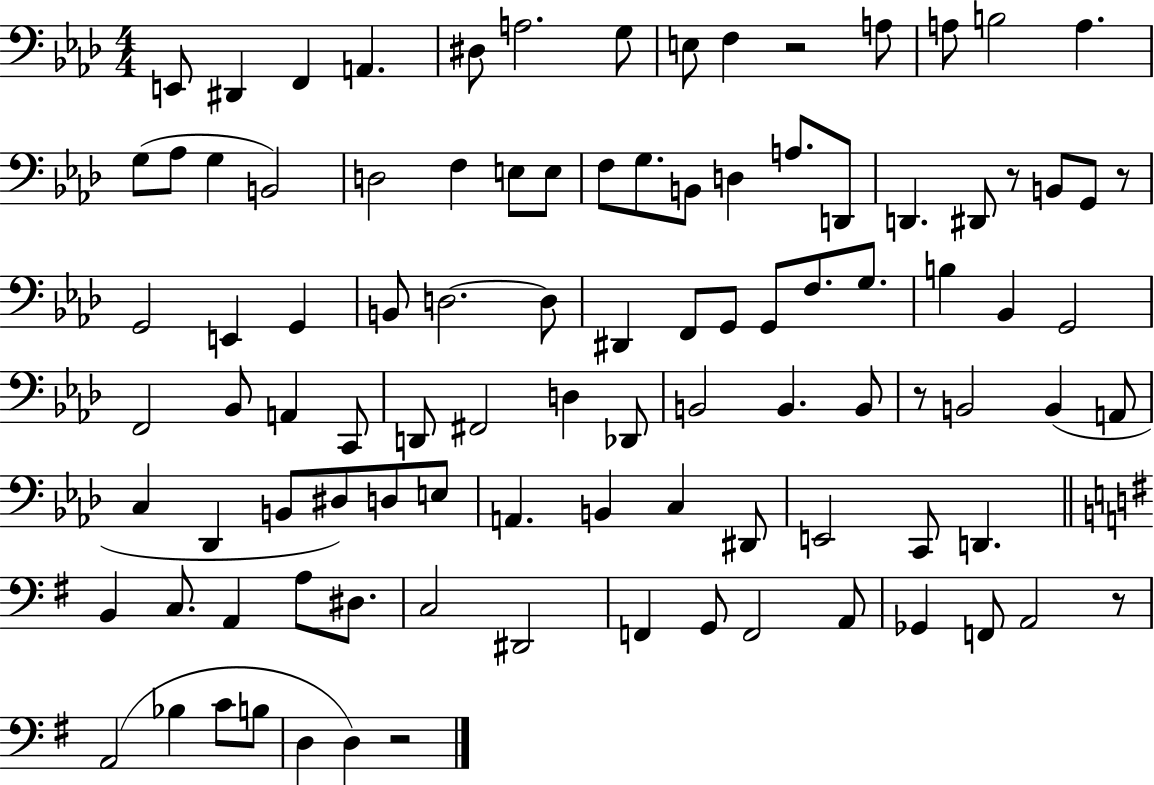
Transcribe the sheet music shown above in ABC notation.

X:1
T:
M:4/4
L:1/8
K:Ab clef=bass
=E,, ^D,,2 F,,2 =A,,3 | ^D, =A,6 G, | =E, F,2 z4 =A, | =A, =B,4 =A,3 |
(G, A, G,2 =B,,4) | =D,4 F,2 =E, =E, | F, G,3/2 =B,, =D,2 =A,3/2 =D,, | =D,,3 ^D,, z =B,, G,, z |
G,,4 =E,,2 G,,2 | =B,, =D,6- =D, | ^D,,2 F,, G,, G,, F,3/2 G,3/2 | =B,2 _B,,2 G,,4 |
F,,4 B,, =A,,2 C,, | =D,, ^F,,4 =D,2 _D,, | =B,,4 =B,,3 =B,, | z =B,,4 (=B,,2 =A,, |
C,2 D,,2 =B,, ^D,) =D, =E, | =A,,3 =B,,2 C,2 ^D,, | =E,,4 C,, =D,,3 ||
K:G clef=bass
B,,2 C,3/2 A,,2 A, ^D,3/2 | C,4 ^D,,4 | =F,,2 G,, =F,,4 A,, | _G,,2 =F,, A,,4 z |
(A,,4 _B,2 C =B, | D,2 D,2) z4 |]